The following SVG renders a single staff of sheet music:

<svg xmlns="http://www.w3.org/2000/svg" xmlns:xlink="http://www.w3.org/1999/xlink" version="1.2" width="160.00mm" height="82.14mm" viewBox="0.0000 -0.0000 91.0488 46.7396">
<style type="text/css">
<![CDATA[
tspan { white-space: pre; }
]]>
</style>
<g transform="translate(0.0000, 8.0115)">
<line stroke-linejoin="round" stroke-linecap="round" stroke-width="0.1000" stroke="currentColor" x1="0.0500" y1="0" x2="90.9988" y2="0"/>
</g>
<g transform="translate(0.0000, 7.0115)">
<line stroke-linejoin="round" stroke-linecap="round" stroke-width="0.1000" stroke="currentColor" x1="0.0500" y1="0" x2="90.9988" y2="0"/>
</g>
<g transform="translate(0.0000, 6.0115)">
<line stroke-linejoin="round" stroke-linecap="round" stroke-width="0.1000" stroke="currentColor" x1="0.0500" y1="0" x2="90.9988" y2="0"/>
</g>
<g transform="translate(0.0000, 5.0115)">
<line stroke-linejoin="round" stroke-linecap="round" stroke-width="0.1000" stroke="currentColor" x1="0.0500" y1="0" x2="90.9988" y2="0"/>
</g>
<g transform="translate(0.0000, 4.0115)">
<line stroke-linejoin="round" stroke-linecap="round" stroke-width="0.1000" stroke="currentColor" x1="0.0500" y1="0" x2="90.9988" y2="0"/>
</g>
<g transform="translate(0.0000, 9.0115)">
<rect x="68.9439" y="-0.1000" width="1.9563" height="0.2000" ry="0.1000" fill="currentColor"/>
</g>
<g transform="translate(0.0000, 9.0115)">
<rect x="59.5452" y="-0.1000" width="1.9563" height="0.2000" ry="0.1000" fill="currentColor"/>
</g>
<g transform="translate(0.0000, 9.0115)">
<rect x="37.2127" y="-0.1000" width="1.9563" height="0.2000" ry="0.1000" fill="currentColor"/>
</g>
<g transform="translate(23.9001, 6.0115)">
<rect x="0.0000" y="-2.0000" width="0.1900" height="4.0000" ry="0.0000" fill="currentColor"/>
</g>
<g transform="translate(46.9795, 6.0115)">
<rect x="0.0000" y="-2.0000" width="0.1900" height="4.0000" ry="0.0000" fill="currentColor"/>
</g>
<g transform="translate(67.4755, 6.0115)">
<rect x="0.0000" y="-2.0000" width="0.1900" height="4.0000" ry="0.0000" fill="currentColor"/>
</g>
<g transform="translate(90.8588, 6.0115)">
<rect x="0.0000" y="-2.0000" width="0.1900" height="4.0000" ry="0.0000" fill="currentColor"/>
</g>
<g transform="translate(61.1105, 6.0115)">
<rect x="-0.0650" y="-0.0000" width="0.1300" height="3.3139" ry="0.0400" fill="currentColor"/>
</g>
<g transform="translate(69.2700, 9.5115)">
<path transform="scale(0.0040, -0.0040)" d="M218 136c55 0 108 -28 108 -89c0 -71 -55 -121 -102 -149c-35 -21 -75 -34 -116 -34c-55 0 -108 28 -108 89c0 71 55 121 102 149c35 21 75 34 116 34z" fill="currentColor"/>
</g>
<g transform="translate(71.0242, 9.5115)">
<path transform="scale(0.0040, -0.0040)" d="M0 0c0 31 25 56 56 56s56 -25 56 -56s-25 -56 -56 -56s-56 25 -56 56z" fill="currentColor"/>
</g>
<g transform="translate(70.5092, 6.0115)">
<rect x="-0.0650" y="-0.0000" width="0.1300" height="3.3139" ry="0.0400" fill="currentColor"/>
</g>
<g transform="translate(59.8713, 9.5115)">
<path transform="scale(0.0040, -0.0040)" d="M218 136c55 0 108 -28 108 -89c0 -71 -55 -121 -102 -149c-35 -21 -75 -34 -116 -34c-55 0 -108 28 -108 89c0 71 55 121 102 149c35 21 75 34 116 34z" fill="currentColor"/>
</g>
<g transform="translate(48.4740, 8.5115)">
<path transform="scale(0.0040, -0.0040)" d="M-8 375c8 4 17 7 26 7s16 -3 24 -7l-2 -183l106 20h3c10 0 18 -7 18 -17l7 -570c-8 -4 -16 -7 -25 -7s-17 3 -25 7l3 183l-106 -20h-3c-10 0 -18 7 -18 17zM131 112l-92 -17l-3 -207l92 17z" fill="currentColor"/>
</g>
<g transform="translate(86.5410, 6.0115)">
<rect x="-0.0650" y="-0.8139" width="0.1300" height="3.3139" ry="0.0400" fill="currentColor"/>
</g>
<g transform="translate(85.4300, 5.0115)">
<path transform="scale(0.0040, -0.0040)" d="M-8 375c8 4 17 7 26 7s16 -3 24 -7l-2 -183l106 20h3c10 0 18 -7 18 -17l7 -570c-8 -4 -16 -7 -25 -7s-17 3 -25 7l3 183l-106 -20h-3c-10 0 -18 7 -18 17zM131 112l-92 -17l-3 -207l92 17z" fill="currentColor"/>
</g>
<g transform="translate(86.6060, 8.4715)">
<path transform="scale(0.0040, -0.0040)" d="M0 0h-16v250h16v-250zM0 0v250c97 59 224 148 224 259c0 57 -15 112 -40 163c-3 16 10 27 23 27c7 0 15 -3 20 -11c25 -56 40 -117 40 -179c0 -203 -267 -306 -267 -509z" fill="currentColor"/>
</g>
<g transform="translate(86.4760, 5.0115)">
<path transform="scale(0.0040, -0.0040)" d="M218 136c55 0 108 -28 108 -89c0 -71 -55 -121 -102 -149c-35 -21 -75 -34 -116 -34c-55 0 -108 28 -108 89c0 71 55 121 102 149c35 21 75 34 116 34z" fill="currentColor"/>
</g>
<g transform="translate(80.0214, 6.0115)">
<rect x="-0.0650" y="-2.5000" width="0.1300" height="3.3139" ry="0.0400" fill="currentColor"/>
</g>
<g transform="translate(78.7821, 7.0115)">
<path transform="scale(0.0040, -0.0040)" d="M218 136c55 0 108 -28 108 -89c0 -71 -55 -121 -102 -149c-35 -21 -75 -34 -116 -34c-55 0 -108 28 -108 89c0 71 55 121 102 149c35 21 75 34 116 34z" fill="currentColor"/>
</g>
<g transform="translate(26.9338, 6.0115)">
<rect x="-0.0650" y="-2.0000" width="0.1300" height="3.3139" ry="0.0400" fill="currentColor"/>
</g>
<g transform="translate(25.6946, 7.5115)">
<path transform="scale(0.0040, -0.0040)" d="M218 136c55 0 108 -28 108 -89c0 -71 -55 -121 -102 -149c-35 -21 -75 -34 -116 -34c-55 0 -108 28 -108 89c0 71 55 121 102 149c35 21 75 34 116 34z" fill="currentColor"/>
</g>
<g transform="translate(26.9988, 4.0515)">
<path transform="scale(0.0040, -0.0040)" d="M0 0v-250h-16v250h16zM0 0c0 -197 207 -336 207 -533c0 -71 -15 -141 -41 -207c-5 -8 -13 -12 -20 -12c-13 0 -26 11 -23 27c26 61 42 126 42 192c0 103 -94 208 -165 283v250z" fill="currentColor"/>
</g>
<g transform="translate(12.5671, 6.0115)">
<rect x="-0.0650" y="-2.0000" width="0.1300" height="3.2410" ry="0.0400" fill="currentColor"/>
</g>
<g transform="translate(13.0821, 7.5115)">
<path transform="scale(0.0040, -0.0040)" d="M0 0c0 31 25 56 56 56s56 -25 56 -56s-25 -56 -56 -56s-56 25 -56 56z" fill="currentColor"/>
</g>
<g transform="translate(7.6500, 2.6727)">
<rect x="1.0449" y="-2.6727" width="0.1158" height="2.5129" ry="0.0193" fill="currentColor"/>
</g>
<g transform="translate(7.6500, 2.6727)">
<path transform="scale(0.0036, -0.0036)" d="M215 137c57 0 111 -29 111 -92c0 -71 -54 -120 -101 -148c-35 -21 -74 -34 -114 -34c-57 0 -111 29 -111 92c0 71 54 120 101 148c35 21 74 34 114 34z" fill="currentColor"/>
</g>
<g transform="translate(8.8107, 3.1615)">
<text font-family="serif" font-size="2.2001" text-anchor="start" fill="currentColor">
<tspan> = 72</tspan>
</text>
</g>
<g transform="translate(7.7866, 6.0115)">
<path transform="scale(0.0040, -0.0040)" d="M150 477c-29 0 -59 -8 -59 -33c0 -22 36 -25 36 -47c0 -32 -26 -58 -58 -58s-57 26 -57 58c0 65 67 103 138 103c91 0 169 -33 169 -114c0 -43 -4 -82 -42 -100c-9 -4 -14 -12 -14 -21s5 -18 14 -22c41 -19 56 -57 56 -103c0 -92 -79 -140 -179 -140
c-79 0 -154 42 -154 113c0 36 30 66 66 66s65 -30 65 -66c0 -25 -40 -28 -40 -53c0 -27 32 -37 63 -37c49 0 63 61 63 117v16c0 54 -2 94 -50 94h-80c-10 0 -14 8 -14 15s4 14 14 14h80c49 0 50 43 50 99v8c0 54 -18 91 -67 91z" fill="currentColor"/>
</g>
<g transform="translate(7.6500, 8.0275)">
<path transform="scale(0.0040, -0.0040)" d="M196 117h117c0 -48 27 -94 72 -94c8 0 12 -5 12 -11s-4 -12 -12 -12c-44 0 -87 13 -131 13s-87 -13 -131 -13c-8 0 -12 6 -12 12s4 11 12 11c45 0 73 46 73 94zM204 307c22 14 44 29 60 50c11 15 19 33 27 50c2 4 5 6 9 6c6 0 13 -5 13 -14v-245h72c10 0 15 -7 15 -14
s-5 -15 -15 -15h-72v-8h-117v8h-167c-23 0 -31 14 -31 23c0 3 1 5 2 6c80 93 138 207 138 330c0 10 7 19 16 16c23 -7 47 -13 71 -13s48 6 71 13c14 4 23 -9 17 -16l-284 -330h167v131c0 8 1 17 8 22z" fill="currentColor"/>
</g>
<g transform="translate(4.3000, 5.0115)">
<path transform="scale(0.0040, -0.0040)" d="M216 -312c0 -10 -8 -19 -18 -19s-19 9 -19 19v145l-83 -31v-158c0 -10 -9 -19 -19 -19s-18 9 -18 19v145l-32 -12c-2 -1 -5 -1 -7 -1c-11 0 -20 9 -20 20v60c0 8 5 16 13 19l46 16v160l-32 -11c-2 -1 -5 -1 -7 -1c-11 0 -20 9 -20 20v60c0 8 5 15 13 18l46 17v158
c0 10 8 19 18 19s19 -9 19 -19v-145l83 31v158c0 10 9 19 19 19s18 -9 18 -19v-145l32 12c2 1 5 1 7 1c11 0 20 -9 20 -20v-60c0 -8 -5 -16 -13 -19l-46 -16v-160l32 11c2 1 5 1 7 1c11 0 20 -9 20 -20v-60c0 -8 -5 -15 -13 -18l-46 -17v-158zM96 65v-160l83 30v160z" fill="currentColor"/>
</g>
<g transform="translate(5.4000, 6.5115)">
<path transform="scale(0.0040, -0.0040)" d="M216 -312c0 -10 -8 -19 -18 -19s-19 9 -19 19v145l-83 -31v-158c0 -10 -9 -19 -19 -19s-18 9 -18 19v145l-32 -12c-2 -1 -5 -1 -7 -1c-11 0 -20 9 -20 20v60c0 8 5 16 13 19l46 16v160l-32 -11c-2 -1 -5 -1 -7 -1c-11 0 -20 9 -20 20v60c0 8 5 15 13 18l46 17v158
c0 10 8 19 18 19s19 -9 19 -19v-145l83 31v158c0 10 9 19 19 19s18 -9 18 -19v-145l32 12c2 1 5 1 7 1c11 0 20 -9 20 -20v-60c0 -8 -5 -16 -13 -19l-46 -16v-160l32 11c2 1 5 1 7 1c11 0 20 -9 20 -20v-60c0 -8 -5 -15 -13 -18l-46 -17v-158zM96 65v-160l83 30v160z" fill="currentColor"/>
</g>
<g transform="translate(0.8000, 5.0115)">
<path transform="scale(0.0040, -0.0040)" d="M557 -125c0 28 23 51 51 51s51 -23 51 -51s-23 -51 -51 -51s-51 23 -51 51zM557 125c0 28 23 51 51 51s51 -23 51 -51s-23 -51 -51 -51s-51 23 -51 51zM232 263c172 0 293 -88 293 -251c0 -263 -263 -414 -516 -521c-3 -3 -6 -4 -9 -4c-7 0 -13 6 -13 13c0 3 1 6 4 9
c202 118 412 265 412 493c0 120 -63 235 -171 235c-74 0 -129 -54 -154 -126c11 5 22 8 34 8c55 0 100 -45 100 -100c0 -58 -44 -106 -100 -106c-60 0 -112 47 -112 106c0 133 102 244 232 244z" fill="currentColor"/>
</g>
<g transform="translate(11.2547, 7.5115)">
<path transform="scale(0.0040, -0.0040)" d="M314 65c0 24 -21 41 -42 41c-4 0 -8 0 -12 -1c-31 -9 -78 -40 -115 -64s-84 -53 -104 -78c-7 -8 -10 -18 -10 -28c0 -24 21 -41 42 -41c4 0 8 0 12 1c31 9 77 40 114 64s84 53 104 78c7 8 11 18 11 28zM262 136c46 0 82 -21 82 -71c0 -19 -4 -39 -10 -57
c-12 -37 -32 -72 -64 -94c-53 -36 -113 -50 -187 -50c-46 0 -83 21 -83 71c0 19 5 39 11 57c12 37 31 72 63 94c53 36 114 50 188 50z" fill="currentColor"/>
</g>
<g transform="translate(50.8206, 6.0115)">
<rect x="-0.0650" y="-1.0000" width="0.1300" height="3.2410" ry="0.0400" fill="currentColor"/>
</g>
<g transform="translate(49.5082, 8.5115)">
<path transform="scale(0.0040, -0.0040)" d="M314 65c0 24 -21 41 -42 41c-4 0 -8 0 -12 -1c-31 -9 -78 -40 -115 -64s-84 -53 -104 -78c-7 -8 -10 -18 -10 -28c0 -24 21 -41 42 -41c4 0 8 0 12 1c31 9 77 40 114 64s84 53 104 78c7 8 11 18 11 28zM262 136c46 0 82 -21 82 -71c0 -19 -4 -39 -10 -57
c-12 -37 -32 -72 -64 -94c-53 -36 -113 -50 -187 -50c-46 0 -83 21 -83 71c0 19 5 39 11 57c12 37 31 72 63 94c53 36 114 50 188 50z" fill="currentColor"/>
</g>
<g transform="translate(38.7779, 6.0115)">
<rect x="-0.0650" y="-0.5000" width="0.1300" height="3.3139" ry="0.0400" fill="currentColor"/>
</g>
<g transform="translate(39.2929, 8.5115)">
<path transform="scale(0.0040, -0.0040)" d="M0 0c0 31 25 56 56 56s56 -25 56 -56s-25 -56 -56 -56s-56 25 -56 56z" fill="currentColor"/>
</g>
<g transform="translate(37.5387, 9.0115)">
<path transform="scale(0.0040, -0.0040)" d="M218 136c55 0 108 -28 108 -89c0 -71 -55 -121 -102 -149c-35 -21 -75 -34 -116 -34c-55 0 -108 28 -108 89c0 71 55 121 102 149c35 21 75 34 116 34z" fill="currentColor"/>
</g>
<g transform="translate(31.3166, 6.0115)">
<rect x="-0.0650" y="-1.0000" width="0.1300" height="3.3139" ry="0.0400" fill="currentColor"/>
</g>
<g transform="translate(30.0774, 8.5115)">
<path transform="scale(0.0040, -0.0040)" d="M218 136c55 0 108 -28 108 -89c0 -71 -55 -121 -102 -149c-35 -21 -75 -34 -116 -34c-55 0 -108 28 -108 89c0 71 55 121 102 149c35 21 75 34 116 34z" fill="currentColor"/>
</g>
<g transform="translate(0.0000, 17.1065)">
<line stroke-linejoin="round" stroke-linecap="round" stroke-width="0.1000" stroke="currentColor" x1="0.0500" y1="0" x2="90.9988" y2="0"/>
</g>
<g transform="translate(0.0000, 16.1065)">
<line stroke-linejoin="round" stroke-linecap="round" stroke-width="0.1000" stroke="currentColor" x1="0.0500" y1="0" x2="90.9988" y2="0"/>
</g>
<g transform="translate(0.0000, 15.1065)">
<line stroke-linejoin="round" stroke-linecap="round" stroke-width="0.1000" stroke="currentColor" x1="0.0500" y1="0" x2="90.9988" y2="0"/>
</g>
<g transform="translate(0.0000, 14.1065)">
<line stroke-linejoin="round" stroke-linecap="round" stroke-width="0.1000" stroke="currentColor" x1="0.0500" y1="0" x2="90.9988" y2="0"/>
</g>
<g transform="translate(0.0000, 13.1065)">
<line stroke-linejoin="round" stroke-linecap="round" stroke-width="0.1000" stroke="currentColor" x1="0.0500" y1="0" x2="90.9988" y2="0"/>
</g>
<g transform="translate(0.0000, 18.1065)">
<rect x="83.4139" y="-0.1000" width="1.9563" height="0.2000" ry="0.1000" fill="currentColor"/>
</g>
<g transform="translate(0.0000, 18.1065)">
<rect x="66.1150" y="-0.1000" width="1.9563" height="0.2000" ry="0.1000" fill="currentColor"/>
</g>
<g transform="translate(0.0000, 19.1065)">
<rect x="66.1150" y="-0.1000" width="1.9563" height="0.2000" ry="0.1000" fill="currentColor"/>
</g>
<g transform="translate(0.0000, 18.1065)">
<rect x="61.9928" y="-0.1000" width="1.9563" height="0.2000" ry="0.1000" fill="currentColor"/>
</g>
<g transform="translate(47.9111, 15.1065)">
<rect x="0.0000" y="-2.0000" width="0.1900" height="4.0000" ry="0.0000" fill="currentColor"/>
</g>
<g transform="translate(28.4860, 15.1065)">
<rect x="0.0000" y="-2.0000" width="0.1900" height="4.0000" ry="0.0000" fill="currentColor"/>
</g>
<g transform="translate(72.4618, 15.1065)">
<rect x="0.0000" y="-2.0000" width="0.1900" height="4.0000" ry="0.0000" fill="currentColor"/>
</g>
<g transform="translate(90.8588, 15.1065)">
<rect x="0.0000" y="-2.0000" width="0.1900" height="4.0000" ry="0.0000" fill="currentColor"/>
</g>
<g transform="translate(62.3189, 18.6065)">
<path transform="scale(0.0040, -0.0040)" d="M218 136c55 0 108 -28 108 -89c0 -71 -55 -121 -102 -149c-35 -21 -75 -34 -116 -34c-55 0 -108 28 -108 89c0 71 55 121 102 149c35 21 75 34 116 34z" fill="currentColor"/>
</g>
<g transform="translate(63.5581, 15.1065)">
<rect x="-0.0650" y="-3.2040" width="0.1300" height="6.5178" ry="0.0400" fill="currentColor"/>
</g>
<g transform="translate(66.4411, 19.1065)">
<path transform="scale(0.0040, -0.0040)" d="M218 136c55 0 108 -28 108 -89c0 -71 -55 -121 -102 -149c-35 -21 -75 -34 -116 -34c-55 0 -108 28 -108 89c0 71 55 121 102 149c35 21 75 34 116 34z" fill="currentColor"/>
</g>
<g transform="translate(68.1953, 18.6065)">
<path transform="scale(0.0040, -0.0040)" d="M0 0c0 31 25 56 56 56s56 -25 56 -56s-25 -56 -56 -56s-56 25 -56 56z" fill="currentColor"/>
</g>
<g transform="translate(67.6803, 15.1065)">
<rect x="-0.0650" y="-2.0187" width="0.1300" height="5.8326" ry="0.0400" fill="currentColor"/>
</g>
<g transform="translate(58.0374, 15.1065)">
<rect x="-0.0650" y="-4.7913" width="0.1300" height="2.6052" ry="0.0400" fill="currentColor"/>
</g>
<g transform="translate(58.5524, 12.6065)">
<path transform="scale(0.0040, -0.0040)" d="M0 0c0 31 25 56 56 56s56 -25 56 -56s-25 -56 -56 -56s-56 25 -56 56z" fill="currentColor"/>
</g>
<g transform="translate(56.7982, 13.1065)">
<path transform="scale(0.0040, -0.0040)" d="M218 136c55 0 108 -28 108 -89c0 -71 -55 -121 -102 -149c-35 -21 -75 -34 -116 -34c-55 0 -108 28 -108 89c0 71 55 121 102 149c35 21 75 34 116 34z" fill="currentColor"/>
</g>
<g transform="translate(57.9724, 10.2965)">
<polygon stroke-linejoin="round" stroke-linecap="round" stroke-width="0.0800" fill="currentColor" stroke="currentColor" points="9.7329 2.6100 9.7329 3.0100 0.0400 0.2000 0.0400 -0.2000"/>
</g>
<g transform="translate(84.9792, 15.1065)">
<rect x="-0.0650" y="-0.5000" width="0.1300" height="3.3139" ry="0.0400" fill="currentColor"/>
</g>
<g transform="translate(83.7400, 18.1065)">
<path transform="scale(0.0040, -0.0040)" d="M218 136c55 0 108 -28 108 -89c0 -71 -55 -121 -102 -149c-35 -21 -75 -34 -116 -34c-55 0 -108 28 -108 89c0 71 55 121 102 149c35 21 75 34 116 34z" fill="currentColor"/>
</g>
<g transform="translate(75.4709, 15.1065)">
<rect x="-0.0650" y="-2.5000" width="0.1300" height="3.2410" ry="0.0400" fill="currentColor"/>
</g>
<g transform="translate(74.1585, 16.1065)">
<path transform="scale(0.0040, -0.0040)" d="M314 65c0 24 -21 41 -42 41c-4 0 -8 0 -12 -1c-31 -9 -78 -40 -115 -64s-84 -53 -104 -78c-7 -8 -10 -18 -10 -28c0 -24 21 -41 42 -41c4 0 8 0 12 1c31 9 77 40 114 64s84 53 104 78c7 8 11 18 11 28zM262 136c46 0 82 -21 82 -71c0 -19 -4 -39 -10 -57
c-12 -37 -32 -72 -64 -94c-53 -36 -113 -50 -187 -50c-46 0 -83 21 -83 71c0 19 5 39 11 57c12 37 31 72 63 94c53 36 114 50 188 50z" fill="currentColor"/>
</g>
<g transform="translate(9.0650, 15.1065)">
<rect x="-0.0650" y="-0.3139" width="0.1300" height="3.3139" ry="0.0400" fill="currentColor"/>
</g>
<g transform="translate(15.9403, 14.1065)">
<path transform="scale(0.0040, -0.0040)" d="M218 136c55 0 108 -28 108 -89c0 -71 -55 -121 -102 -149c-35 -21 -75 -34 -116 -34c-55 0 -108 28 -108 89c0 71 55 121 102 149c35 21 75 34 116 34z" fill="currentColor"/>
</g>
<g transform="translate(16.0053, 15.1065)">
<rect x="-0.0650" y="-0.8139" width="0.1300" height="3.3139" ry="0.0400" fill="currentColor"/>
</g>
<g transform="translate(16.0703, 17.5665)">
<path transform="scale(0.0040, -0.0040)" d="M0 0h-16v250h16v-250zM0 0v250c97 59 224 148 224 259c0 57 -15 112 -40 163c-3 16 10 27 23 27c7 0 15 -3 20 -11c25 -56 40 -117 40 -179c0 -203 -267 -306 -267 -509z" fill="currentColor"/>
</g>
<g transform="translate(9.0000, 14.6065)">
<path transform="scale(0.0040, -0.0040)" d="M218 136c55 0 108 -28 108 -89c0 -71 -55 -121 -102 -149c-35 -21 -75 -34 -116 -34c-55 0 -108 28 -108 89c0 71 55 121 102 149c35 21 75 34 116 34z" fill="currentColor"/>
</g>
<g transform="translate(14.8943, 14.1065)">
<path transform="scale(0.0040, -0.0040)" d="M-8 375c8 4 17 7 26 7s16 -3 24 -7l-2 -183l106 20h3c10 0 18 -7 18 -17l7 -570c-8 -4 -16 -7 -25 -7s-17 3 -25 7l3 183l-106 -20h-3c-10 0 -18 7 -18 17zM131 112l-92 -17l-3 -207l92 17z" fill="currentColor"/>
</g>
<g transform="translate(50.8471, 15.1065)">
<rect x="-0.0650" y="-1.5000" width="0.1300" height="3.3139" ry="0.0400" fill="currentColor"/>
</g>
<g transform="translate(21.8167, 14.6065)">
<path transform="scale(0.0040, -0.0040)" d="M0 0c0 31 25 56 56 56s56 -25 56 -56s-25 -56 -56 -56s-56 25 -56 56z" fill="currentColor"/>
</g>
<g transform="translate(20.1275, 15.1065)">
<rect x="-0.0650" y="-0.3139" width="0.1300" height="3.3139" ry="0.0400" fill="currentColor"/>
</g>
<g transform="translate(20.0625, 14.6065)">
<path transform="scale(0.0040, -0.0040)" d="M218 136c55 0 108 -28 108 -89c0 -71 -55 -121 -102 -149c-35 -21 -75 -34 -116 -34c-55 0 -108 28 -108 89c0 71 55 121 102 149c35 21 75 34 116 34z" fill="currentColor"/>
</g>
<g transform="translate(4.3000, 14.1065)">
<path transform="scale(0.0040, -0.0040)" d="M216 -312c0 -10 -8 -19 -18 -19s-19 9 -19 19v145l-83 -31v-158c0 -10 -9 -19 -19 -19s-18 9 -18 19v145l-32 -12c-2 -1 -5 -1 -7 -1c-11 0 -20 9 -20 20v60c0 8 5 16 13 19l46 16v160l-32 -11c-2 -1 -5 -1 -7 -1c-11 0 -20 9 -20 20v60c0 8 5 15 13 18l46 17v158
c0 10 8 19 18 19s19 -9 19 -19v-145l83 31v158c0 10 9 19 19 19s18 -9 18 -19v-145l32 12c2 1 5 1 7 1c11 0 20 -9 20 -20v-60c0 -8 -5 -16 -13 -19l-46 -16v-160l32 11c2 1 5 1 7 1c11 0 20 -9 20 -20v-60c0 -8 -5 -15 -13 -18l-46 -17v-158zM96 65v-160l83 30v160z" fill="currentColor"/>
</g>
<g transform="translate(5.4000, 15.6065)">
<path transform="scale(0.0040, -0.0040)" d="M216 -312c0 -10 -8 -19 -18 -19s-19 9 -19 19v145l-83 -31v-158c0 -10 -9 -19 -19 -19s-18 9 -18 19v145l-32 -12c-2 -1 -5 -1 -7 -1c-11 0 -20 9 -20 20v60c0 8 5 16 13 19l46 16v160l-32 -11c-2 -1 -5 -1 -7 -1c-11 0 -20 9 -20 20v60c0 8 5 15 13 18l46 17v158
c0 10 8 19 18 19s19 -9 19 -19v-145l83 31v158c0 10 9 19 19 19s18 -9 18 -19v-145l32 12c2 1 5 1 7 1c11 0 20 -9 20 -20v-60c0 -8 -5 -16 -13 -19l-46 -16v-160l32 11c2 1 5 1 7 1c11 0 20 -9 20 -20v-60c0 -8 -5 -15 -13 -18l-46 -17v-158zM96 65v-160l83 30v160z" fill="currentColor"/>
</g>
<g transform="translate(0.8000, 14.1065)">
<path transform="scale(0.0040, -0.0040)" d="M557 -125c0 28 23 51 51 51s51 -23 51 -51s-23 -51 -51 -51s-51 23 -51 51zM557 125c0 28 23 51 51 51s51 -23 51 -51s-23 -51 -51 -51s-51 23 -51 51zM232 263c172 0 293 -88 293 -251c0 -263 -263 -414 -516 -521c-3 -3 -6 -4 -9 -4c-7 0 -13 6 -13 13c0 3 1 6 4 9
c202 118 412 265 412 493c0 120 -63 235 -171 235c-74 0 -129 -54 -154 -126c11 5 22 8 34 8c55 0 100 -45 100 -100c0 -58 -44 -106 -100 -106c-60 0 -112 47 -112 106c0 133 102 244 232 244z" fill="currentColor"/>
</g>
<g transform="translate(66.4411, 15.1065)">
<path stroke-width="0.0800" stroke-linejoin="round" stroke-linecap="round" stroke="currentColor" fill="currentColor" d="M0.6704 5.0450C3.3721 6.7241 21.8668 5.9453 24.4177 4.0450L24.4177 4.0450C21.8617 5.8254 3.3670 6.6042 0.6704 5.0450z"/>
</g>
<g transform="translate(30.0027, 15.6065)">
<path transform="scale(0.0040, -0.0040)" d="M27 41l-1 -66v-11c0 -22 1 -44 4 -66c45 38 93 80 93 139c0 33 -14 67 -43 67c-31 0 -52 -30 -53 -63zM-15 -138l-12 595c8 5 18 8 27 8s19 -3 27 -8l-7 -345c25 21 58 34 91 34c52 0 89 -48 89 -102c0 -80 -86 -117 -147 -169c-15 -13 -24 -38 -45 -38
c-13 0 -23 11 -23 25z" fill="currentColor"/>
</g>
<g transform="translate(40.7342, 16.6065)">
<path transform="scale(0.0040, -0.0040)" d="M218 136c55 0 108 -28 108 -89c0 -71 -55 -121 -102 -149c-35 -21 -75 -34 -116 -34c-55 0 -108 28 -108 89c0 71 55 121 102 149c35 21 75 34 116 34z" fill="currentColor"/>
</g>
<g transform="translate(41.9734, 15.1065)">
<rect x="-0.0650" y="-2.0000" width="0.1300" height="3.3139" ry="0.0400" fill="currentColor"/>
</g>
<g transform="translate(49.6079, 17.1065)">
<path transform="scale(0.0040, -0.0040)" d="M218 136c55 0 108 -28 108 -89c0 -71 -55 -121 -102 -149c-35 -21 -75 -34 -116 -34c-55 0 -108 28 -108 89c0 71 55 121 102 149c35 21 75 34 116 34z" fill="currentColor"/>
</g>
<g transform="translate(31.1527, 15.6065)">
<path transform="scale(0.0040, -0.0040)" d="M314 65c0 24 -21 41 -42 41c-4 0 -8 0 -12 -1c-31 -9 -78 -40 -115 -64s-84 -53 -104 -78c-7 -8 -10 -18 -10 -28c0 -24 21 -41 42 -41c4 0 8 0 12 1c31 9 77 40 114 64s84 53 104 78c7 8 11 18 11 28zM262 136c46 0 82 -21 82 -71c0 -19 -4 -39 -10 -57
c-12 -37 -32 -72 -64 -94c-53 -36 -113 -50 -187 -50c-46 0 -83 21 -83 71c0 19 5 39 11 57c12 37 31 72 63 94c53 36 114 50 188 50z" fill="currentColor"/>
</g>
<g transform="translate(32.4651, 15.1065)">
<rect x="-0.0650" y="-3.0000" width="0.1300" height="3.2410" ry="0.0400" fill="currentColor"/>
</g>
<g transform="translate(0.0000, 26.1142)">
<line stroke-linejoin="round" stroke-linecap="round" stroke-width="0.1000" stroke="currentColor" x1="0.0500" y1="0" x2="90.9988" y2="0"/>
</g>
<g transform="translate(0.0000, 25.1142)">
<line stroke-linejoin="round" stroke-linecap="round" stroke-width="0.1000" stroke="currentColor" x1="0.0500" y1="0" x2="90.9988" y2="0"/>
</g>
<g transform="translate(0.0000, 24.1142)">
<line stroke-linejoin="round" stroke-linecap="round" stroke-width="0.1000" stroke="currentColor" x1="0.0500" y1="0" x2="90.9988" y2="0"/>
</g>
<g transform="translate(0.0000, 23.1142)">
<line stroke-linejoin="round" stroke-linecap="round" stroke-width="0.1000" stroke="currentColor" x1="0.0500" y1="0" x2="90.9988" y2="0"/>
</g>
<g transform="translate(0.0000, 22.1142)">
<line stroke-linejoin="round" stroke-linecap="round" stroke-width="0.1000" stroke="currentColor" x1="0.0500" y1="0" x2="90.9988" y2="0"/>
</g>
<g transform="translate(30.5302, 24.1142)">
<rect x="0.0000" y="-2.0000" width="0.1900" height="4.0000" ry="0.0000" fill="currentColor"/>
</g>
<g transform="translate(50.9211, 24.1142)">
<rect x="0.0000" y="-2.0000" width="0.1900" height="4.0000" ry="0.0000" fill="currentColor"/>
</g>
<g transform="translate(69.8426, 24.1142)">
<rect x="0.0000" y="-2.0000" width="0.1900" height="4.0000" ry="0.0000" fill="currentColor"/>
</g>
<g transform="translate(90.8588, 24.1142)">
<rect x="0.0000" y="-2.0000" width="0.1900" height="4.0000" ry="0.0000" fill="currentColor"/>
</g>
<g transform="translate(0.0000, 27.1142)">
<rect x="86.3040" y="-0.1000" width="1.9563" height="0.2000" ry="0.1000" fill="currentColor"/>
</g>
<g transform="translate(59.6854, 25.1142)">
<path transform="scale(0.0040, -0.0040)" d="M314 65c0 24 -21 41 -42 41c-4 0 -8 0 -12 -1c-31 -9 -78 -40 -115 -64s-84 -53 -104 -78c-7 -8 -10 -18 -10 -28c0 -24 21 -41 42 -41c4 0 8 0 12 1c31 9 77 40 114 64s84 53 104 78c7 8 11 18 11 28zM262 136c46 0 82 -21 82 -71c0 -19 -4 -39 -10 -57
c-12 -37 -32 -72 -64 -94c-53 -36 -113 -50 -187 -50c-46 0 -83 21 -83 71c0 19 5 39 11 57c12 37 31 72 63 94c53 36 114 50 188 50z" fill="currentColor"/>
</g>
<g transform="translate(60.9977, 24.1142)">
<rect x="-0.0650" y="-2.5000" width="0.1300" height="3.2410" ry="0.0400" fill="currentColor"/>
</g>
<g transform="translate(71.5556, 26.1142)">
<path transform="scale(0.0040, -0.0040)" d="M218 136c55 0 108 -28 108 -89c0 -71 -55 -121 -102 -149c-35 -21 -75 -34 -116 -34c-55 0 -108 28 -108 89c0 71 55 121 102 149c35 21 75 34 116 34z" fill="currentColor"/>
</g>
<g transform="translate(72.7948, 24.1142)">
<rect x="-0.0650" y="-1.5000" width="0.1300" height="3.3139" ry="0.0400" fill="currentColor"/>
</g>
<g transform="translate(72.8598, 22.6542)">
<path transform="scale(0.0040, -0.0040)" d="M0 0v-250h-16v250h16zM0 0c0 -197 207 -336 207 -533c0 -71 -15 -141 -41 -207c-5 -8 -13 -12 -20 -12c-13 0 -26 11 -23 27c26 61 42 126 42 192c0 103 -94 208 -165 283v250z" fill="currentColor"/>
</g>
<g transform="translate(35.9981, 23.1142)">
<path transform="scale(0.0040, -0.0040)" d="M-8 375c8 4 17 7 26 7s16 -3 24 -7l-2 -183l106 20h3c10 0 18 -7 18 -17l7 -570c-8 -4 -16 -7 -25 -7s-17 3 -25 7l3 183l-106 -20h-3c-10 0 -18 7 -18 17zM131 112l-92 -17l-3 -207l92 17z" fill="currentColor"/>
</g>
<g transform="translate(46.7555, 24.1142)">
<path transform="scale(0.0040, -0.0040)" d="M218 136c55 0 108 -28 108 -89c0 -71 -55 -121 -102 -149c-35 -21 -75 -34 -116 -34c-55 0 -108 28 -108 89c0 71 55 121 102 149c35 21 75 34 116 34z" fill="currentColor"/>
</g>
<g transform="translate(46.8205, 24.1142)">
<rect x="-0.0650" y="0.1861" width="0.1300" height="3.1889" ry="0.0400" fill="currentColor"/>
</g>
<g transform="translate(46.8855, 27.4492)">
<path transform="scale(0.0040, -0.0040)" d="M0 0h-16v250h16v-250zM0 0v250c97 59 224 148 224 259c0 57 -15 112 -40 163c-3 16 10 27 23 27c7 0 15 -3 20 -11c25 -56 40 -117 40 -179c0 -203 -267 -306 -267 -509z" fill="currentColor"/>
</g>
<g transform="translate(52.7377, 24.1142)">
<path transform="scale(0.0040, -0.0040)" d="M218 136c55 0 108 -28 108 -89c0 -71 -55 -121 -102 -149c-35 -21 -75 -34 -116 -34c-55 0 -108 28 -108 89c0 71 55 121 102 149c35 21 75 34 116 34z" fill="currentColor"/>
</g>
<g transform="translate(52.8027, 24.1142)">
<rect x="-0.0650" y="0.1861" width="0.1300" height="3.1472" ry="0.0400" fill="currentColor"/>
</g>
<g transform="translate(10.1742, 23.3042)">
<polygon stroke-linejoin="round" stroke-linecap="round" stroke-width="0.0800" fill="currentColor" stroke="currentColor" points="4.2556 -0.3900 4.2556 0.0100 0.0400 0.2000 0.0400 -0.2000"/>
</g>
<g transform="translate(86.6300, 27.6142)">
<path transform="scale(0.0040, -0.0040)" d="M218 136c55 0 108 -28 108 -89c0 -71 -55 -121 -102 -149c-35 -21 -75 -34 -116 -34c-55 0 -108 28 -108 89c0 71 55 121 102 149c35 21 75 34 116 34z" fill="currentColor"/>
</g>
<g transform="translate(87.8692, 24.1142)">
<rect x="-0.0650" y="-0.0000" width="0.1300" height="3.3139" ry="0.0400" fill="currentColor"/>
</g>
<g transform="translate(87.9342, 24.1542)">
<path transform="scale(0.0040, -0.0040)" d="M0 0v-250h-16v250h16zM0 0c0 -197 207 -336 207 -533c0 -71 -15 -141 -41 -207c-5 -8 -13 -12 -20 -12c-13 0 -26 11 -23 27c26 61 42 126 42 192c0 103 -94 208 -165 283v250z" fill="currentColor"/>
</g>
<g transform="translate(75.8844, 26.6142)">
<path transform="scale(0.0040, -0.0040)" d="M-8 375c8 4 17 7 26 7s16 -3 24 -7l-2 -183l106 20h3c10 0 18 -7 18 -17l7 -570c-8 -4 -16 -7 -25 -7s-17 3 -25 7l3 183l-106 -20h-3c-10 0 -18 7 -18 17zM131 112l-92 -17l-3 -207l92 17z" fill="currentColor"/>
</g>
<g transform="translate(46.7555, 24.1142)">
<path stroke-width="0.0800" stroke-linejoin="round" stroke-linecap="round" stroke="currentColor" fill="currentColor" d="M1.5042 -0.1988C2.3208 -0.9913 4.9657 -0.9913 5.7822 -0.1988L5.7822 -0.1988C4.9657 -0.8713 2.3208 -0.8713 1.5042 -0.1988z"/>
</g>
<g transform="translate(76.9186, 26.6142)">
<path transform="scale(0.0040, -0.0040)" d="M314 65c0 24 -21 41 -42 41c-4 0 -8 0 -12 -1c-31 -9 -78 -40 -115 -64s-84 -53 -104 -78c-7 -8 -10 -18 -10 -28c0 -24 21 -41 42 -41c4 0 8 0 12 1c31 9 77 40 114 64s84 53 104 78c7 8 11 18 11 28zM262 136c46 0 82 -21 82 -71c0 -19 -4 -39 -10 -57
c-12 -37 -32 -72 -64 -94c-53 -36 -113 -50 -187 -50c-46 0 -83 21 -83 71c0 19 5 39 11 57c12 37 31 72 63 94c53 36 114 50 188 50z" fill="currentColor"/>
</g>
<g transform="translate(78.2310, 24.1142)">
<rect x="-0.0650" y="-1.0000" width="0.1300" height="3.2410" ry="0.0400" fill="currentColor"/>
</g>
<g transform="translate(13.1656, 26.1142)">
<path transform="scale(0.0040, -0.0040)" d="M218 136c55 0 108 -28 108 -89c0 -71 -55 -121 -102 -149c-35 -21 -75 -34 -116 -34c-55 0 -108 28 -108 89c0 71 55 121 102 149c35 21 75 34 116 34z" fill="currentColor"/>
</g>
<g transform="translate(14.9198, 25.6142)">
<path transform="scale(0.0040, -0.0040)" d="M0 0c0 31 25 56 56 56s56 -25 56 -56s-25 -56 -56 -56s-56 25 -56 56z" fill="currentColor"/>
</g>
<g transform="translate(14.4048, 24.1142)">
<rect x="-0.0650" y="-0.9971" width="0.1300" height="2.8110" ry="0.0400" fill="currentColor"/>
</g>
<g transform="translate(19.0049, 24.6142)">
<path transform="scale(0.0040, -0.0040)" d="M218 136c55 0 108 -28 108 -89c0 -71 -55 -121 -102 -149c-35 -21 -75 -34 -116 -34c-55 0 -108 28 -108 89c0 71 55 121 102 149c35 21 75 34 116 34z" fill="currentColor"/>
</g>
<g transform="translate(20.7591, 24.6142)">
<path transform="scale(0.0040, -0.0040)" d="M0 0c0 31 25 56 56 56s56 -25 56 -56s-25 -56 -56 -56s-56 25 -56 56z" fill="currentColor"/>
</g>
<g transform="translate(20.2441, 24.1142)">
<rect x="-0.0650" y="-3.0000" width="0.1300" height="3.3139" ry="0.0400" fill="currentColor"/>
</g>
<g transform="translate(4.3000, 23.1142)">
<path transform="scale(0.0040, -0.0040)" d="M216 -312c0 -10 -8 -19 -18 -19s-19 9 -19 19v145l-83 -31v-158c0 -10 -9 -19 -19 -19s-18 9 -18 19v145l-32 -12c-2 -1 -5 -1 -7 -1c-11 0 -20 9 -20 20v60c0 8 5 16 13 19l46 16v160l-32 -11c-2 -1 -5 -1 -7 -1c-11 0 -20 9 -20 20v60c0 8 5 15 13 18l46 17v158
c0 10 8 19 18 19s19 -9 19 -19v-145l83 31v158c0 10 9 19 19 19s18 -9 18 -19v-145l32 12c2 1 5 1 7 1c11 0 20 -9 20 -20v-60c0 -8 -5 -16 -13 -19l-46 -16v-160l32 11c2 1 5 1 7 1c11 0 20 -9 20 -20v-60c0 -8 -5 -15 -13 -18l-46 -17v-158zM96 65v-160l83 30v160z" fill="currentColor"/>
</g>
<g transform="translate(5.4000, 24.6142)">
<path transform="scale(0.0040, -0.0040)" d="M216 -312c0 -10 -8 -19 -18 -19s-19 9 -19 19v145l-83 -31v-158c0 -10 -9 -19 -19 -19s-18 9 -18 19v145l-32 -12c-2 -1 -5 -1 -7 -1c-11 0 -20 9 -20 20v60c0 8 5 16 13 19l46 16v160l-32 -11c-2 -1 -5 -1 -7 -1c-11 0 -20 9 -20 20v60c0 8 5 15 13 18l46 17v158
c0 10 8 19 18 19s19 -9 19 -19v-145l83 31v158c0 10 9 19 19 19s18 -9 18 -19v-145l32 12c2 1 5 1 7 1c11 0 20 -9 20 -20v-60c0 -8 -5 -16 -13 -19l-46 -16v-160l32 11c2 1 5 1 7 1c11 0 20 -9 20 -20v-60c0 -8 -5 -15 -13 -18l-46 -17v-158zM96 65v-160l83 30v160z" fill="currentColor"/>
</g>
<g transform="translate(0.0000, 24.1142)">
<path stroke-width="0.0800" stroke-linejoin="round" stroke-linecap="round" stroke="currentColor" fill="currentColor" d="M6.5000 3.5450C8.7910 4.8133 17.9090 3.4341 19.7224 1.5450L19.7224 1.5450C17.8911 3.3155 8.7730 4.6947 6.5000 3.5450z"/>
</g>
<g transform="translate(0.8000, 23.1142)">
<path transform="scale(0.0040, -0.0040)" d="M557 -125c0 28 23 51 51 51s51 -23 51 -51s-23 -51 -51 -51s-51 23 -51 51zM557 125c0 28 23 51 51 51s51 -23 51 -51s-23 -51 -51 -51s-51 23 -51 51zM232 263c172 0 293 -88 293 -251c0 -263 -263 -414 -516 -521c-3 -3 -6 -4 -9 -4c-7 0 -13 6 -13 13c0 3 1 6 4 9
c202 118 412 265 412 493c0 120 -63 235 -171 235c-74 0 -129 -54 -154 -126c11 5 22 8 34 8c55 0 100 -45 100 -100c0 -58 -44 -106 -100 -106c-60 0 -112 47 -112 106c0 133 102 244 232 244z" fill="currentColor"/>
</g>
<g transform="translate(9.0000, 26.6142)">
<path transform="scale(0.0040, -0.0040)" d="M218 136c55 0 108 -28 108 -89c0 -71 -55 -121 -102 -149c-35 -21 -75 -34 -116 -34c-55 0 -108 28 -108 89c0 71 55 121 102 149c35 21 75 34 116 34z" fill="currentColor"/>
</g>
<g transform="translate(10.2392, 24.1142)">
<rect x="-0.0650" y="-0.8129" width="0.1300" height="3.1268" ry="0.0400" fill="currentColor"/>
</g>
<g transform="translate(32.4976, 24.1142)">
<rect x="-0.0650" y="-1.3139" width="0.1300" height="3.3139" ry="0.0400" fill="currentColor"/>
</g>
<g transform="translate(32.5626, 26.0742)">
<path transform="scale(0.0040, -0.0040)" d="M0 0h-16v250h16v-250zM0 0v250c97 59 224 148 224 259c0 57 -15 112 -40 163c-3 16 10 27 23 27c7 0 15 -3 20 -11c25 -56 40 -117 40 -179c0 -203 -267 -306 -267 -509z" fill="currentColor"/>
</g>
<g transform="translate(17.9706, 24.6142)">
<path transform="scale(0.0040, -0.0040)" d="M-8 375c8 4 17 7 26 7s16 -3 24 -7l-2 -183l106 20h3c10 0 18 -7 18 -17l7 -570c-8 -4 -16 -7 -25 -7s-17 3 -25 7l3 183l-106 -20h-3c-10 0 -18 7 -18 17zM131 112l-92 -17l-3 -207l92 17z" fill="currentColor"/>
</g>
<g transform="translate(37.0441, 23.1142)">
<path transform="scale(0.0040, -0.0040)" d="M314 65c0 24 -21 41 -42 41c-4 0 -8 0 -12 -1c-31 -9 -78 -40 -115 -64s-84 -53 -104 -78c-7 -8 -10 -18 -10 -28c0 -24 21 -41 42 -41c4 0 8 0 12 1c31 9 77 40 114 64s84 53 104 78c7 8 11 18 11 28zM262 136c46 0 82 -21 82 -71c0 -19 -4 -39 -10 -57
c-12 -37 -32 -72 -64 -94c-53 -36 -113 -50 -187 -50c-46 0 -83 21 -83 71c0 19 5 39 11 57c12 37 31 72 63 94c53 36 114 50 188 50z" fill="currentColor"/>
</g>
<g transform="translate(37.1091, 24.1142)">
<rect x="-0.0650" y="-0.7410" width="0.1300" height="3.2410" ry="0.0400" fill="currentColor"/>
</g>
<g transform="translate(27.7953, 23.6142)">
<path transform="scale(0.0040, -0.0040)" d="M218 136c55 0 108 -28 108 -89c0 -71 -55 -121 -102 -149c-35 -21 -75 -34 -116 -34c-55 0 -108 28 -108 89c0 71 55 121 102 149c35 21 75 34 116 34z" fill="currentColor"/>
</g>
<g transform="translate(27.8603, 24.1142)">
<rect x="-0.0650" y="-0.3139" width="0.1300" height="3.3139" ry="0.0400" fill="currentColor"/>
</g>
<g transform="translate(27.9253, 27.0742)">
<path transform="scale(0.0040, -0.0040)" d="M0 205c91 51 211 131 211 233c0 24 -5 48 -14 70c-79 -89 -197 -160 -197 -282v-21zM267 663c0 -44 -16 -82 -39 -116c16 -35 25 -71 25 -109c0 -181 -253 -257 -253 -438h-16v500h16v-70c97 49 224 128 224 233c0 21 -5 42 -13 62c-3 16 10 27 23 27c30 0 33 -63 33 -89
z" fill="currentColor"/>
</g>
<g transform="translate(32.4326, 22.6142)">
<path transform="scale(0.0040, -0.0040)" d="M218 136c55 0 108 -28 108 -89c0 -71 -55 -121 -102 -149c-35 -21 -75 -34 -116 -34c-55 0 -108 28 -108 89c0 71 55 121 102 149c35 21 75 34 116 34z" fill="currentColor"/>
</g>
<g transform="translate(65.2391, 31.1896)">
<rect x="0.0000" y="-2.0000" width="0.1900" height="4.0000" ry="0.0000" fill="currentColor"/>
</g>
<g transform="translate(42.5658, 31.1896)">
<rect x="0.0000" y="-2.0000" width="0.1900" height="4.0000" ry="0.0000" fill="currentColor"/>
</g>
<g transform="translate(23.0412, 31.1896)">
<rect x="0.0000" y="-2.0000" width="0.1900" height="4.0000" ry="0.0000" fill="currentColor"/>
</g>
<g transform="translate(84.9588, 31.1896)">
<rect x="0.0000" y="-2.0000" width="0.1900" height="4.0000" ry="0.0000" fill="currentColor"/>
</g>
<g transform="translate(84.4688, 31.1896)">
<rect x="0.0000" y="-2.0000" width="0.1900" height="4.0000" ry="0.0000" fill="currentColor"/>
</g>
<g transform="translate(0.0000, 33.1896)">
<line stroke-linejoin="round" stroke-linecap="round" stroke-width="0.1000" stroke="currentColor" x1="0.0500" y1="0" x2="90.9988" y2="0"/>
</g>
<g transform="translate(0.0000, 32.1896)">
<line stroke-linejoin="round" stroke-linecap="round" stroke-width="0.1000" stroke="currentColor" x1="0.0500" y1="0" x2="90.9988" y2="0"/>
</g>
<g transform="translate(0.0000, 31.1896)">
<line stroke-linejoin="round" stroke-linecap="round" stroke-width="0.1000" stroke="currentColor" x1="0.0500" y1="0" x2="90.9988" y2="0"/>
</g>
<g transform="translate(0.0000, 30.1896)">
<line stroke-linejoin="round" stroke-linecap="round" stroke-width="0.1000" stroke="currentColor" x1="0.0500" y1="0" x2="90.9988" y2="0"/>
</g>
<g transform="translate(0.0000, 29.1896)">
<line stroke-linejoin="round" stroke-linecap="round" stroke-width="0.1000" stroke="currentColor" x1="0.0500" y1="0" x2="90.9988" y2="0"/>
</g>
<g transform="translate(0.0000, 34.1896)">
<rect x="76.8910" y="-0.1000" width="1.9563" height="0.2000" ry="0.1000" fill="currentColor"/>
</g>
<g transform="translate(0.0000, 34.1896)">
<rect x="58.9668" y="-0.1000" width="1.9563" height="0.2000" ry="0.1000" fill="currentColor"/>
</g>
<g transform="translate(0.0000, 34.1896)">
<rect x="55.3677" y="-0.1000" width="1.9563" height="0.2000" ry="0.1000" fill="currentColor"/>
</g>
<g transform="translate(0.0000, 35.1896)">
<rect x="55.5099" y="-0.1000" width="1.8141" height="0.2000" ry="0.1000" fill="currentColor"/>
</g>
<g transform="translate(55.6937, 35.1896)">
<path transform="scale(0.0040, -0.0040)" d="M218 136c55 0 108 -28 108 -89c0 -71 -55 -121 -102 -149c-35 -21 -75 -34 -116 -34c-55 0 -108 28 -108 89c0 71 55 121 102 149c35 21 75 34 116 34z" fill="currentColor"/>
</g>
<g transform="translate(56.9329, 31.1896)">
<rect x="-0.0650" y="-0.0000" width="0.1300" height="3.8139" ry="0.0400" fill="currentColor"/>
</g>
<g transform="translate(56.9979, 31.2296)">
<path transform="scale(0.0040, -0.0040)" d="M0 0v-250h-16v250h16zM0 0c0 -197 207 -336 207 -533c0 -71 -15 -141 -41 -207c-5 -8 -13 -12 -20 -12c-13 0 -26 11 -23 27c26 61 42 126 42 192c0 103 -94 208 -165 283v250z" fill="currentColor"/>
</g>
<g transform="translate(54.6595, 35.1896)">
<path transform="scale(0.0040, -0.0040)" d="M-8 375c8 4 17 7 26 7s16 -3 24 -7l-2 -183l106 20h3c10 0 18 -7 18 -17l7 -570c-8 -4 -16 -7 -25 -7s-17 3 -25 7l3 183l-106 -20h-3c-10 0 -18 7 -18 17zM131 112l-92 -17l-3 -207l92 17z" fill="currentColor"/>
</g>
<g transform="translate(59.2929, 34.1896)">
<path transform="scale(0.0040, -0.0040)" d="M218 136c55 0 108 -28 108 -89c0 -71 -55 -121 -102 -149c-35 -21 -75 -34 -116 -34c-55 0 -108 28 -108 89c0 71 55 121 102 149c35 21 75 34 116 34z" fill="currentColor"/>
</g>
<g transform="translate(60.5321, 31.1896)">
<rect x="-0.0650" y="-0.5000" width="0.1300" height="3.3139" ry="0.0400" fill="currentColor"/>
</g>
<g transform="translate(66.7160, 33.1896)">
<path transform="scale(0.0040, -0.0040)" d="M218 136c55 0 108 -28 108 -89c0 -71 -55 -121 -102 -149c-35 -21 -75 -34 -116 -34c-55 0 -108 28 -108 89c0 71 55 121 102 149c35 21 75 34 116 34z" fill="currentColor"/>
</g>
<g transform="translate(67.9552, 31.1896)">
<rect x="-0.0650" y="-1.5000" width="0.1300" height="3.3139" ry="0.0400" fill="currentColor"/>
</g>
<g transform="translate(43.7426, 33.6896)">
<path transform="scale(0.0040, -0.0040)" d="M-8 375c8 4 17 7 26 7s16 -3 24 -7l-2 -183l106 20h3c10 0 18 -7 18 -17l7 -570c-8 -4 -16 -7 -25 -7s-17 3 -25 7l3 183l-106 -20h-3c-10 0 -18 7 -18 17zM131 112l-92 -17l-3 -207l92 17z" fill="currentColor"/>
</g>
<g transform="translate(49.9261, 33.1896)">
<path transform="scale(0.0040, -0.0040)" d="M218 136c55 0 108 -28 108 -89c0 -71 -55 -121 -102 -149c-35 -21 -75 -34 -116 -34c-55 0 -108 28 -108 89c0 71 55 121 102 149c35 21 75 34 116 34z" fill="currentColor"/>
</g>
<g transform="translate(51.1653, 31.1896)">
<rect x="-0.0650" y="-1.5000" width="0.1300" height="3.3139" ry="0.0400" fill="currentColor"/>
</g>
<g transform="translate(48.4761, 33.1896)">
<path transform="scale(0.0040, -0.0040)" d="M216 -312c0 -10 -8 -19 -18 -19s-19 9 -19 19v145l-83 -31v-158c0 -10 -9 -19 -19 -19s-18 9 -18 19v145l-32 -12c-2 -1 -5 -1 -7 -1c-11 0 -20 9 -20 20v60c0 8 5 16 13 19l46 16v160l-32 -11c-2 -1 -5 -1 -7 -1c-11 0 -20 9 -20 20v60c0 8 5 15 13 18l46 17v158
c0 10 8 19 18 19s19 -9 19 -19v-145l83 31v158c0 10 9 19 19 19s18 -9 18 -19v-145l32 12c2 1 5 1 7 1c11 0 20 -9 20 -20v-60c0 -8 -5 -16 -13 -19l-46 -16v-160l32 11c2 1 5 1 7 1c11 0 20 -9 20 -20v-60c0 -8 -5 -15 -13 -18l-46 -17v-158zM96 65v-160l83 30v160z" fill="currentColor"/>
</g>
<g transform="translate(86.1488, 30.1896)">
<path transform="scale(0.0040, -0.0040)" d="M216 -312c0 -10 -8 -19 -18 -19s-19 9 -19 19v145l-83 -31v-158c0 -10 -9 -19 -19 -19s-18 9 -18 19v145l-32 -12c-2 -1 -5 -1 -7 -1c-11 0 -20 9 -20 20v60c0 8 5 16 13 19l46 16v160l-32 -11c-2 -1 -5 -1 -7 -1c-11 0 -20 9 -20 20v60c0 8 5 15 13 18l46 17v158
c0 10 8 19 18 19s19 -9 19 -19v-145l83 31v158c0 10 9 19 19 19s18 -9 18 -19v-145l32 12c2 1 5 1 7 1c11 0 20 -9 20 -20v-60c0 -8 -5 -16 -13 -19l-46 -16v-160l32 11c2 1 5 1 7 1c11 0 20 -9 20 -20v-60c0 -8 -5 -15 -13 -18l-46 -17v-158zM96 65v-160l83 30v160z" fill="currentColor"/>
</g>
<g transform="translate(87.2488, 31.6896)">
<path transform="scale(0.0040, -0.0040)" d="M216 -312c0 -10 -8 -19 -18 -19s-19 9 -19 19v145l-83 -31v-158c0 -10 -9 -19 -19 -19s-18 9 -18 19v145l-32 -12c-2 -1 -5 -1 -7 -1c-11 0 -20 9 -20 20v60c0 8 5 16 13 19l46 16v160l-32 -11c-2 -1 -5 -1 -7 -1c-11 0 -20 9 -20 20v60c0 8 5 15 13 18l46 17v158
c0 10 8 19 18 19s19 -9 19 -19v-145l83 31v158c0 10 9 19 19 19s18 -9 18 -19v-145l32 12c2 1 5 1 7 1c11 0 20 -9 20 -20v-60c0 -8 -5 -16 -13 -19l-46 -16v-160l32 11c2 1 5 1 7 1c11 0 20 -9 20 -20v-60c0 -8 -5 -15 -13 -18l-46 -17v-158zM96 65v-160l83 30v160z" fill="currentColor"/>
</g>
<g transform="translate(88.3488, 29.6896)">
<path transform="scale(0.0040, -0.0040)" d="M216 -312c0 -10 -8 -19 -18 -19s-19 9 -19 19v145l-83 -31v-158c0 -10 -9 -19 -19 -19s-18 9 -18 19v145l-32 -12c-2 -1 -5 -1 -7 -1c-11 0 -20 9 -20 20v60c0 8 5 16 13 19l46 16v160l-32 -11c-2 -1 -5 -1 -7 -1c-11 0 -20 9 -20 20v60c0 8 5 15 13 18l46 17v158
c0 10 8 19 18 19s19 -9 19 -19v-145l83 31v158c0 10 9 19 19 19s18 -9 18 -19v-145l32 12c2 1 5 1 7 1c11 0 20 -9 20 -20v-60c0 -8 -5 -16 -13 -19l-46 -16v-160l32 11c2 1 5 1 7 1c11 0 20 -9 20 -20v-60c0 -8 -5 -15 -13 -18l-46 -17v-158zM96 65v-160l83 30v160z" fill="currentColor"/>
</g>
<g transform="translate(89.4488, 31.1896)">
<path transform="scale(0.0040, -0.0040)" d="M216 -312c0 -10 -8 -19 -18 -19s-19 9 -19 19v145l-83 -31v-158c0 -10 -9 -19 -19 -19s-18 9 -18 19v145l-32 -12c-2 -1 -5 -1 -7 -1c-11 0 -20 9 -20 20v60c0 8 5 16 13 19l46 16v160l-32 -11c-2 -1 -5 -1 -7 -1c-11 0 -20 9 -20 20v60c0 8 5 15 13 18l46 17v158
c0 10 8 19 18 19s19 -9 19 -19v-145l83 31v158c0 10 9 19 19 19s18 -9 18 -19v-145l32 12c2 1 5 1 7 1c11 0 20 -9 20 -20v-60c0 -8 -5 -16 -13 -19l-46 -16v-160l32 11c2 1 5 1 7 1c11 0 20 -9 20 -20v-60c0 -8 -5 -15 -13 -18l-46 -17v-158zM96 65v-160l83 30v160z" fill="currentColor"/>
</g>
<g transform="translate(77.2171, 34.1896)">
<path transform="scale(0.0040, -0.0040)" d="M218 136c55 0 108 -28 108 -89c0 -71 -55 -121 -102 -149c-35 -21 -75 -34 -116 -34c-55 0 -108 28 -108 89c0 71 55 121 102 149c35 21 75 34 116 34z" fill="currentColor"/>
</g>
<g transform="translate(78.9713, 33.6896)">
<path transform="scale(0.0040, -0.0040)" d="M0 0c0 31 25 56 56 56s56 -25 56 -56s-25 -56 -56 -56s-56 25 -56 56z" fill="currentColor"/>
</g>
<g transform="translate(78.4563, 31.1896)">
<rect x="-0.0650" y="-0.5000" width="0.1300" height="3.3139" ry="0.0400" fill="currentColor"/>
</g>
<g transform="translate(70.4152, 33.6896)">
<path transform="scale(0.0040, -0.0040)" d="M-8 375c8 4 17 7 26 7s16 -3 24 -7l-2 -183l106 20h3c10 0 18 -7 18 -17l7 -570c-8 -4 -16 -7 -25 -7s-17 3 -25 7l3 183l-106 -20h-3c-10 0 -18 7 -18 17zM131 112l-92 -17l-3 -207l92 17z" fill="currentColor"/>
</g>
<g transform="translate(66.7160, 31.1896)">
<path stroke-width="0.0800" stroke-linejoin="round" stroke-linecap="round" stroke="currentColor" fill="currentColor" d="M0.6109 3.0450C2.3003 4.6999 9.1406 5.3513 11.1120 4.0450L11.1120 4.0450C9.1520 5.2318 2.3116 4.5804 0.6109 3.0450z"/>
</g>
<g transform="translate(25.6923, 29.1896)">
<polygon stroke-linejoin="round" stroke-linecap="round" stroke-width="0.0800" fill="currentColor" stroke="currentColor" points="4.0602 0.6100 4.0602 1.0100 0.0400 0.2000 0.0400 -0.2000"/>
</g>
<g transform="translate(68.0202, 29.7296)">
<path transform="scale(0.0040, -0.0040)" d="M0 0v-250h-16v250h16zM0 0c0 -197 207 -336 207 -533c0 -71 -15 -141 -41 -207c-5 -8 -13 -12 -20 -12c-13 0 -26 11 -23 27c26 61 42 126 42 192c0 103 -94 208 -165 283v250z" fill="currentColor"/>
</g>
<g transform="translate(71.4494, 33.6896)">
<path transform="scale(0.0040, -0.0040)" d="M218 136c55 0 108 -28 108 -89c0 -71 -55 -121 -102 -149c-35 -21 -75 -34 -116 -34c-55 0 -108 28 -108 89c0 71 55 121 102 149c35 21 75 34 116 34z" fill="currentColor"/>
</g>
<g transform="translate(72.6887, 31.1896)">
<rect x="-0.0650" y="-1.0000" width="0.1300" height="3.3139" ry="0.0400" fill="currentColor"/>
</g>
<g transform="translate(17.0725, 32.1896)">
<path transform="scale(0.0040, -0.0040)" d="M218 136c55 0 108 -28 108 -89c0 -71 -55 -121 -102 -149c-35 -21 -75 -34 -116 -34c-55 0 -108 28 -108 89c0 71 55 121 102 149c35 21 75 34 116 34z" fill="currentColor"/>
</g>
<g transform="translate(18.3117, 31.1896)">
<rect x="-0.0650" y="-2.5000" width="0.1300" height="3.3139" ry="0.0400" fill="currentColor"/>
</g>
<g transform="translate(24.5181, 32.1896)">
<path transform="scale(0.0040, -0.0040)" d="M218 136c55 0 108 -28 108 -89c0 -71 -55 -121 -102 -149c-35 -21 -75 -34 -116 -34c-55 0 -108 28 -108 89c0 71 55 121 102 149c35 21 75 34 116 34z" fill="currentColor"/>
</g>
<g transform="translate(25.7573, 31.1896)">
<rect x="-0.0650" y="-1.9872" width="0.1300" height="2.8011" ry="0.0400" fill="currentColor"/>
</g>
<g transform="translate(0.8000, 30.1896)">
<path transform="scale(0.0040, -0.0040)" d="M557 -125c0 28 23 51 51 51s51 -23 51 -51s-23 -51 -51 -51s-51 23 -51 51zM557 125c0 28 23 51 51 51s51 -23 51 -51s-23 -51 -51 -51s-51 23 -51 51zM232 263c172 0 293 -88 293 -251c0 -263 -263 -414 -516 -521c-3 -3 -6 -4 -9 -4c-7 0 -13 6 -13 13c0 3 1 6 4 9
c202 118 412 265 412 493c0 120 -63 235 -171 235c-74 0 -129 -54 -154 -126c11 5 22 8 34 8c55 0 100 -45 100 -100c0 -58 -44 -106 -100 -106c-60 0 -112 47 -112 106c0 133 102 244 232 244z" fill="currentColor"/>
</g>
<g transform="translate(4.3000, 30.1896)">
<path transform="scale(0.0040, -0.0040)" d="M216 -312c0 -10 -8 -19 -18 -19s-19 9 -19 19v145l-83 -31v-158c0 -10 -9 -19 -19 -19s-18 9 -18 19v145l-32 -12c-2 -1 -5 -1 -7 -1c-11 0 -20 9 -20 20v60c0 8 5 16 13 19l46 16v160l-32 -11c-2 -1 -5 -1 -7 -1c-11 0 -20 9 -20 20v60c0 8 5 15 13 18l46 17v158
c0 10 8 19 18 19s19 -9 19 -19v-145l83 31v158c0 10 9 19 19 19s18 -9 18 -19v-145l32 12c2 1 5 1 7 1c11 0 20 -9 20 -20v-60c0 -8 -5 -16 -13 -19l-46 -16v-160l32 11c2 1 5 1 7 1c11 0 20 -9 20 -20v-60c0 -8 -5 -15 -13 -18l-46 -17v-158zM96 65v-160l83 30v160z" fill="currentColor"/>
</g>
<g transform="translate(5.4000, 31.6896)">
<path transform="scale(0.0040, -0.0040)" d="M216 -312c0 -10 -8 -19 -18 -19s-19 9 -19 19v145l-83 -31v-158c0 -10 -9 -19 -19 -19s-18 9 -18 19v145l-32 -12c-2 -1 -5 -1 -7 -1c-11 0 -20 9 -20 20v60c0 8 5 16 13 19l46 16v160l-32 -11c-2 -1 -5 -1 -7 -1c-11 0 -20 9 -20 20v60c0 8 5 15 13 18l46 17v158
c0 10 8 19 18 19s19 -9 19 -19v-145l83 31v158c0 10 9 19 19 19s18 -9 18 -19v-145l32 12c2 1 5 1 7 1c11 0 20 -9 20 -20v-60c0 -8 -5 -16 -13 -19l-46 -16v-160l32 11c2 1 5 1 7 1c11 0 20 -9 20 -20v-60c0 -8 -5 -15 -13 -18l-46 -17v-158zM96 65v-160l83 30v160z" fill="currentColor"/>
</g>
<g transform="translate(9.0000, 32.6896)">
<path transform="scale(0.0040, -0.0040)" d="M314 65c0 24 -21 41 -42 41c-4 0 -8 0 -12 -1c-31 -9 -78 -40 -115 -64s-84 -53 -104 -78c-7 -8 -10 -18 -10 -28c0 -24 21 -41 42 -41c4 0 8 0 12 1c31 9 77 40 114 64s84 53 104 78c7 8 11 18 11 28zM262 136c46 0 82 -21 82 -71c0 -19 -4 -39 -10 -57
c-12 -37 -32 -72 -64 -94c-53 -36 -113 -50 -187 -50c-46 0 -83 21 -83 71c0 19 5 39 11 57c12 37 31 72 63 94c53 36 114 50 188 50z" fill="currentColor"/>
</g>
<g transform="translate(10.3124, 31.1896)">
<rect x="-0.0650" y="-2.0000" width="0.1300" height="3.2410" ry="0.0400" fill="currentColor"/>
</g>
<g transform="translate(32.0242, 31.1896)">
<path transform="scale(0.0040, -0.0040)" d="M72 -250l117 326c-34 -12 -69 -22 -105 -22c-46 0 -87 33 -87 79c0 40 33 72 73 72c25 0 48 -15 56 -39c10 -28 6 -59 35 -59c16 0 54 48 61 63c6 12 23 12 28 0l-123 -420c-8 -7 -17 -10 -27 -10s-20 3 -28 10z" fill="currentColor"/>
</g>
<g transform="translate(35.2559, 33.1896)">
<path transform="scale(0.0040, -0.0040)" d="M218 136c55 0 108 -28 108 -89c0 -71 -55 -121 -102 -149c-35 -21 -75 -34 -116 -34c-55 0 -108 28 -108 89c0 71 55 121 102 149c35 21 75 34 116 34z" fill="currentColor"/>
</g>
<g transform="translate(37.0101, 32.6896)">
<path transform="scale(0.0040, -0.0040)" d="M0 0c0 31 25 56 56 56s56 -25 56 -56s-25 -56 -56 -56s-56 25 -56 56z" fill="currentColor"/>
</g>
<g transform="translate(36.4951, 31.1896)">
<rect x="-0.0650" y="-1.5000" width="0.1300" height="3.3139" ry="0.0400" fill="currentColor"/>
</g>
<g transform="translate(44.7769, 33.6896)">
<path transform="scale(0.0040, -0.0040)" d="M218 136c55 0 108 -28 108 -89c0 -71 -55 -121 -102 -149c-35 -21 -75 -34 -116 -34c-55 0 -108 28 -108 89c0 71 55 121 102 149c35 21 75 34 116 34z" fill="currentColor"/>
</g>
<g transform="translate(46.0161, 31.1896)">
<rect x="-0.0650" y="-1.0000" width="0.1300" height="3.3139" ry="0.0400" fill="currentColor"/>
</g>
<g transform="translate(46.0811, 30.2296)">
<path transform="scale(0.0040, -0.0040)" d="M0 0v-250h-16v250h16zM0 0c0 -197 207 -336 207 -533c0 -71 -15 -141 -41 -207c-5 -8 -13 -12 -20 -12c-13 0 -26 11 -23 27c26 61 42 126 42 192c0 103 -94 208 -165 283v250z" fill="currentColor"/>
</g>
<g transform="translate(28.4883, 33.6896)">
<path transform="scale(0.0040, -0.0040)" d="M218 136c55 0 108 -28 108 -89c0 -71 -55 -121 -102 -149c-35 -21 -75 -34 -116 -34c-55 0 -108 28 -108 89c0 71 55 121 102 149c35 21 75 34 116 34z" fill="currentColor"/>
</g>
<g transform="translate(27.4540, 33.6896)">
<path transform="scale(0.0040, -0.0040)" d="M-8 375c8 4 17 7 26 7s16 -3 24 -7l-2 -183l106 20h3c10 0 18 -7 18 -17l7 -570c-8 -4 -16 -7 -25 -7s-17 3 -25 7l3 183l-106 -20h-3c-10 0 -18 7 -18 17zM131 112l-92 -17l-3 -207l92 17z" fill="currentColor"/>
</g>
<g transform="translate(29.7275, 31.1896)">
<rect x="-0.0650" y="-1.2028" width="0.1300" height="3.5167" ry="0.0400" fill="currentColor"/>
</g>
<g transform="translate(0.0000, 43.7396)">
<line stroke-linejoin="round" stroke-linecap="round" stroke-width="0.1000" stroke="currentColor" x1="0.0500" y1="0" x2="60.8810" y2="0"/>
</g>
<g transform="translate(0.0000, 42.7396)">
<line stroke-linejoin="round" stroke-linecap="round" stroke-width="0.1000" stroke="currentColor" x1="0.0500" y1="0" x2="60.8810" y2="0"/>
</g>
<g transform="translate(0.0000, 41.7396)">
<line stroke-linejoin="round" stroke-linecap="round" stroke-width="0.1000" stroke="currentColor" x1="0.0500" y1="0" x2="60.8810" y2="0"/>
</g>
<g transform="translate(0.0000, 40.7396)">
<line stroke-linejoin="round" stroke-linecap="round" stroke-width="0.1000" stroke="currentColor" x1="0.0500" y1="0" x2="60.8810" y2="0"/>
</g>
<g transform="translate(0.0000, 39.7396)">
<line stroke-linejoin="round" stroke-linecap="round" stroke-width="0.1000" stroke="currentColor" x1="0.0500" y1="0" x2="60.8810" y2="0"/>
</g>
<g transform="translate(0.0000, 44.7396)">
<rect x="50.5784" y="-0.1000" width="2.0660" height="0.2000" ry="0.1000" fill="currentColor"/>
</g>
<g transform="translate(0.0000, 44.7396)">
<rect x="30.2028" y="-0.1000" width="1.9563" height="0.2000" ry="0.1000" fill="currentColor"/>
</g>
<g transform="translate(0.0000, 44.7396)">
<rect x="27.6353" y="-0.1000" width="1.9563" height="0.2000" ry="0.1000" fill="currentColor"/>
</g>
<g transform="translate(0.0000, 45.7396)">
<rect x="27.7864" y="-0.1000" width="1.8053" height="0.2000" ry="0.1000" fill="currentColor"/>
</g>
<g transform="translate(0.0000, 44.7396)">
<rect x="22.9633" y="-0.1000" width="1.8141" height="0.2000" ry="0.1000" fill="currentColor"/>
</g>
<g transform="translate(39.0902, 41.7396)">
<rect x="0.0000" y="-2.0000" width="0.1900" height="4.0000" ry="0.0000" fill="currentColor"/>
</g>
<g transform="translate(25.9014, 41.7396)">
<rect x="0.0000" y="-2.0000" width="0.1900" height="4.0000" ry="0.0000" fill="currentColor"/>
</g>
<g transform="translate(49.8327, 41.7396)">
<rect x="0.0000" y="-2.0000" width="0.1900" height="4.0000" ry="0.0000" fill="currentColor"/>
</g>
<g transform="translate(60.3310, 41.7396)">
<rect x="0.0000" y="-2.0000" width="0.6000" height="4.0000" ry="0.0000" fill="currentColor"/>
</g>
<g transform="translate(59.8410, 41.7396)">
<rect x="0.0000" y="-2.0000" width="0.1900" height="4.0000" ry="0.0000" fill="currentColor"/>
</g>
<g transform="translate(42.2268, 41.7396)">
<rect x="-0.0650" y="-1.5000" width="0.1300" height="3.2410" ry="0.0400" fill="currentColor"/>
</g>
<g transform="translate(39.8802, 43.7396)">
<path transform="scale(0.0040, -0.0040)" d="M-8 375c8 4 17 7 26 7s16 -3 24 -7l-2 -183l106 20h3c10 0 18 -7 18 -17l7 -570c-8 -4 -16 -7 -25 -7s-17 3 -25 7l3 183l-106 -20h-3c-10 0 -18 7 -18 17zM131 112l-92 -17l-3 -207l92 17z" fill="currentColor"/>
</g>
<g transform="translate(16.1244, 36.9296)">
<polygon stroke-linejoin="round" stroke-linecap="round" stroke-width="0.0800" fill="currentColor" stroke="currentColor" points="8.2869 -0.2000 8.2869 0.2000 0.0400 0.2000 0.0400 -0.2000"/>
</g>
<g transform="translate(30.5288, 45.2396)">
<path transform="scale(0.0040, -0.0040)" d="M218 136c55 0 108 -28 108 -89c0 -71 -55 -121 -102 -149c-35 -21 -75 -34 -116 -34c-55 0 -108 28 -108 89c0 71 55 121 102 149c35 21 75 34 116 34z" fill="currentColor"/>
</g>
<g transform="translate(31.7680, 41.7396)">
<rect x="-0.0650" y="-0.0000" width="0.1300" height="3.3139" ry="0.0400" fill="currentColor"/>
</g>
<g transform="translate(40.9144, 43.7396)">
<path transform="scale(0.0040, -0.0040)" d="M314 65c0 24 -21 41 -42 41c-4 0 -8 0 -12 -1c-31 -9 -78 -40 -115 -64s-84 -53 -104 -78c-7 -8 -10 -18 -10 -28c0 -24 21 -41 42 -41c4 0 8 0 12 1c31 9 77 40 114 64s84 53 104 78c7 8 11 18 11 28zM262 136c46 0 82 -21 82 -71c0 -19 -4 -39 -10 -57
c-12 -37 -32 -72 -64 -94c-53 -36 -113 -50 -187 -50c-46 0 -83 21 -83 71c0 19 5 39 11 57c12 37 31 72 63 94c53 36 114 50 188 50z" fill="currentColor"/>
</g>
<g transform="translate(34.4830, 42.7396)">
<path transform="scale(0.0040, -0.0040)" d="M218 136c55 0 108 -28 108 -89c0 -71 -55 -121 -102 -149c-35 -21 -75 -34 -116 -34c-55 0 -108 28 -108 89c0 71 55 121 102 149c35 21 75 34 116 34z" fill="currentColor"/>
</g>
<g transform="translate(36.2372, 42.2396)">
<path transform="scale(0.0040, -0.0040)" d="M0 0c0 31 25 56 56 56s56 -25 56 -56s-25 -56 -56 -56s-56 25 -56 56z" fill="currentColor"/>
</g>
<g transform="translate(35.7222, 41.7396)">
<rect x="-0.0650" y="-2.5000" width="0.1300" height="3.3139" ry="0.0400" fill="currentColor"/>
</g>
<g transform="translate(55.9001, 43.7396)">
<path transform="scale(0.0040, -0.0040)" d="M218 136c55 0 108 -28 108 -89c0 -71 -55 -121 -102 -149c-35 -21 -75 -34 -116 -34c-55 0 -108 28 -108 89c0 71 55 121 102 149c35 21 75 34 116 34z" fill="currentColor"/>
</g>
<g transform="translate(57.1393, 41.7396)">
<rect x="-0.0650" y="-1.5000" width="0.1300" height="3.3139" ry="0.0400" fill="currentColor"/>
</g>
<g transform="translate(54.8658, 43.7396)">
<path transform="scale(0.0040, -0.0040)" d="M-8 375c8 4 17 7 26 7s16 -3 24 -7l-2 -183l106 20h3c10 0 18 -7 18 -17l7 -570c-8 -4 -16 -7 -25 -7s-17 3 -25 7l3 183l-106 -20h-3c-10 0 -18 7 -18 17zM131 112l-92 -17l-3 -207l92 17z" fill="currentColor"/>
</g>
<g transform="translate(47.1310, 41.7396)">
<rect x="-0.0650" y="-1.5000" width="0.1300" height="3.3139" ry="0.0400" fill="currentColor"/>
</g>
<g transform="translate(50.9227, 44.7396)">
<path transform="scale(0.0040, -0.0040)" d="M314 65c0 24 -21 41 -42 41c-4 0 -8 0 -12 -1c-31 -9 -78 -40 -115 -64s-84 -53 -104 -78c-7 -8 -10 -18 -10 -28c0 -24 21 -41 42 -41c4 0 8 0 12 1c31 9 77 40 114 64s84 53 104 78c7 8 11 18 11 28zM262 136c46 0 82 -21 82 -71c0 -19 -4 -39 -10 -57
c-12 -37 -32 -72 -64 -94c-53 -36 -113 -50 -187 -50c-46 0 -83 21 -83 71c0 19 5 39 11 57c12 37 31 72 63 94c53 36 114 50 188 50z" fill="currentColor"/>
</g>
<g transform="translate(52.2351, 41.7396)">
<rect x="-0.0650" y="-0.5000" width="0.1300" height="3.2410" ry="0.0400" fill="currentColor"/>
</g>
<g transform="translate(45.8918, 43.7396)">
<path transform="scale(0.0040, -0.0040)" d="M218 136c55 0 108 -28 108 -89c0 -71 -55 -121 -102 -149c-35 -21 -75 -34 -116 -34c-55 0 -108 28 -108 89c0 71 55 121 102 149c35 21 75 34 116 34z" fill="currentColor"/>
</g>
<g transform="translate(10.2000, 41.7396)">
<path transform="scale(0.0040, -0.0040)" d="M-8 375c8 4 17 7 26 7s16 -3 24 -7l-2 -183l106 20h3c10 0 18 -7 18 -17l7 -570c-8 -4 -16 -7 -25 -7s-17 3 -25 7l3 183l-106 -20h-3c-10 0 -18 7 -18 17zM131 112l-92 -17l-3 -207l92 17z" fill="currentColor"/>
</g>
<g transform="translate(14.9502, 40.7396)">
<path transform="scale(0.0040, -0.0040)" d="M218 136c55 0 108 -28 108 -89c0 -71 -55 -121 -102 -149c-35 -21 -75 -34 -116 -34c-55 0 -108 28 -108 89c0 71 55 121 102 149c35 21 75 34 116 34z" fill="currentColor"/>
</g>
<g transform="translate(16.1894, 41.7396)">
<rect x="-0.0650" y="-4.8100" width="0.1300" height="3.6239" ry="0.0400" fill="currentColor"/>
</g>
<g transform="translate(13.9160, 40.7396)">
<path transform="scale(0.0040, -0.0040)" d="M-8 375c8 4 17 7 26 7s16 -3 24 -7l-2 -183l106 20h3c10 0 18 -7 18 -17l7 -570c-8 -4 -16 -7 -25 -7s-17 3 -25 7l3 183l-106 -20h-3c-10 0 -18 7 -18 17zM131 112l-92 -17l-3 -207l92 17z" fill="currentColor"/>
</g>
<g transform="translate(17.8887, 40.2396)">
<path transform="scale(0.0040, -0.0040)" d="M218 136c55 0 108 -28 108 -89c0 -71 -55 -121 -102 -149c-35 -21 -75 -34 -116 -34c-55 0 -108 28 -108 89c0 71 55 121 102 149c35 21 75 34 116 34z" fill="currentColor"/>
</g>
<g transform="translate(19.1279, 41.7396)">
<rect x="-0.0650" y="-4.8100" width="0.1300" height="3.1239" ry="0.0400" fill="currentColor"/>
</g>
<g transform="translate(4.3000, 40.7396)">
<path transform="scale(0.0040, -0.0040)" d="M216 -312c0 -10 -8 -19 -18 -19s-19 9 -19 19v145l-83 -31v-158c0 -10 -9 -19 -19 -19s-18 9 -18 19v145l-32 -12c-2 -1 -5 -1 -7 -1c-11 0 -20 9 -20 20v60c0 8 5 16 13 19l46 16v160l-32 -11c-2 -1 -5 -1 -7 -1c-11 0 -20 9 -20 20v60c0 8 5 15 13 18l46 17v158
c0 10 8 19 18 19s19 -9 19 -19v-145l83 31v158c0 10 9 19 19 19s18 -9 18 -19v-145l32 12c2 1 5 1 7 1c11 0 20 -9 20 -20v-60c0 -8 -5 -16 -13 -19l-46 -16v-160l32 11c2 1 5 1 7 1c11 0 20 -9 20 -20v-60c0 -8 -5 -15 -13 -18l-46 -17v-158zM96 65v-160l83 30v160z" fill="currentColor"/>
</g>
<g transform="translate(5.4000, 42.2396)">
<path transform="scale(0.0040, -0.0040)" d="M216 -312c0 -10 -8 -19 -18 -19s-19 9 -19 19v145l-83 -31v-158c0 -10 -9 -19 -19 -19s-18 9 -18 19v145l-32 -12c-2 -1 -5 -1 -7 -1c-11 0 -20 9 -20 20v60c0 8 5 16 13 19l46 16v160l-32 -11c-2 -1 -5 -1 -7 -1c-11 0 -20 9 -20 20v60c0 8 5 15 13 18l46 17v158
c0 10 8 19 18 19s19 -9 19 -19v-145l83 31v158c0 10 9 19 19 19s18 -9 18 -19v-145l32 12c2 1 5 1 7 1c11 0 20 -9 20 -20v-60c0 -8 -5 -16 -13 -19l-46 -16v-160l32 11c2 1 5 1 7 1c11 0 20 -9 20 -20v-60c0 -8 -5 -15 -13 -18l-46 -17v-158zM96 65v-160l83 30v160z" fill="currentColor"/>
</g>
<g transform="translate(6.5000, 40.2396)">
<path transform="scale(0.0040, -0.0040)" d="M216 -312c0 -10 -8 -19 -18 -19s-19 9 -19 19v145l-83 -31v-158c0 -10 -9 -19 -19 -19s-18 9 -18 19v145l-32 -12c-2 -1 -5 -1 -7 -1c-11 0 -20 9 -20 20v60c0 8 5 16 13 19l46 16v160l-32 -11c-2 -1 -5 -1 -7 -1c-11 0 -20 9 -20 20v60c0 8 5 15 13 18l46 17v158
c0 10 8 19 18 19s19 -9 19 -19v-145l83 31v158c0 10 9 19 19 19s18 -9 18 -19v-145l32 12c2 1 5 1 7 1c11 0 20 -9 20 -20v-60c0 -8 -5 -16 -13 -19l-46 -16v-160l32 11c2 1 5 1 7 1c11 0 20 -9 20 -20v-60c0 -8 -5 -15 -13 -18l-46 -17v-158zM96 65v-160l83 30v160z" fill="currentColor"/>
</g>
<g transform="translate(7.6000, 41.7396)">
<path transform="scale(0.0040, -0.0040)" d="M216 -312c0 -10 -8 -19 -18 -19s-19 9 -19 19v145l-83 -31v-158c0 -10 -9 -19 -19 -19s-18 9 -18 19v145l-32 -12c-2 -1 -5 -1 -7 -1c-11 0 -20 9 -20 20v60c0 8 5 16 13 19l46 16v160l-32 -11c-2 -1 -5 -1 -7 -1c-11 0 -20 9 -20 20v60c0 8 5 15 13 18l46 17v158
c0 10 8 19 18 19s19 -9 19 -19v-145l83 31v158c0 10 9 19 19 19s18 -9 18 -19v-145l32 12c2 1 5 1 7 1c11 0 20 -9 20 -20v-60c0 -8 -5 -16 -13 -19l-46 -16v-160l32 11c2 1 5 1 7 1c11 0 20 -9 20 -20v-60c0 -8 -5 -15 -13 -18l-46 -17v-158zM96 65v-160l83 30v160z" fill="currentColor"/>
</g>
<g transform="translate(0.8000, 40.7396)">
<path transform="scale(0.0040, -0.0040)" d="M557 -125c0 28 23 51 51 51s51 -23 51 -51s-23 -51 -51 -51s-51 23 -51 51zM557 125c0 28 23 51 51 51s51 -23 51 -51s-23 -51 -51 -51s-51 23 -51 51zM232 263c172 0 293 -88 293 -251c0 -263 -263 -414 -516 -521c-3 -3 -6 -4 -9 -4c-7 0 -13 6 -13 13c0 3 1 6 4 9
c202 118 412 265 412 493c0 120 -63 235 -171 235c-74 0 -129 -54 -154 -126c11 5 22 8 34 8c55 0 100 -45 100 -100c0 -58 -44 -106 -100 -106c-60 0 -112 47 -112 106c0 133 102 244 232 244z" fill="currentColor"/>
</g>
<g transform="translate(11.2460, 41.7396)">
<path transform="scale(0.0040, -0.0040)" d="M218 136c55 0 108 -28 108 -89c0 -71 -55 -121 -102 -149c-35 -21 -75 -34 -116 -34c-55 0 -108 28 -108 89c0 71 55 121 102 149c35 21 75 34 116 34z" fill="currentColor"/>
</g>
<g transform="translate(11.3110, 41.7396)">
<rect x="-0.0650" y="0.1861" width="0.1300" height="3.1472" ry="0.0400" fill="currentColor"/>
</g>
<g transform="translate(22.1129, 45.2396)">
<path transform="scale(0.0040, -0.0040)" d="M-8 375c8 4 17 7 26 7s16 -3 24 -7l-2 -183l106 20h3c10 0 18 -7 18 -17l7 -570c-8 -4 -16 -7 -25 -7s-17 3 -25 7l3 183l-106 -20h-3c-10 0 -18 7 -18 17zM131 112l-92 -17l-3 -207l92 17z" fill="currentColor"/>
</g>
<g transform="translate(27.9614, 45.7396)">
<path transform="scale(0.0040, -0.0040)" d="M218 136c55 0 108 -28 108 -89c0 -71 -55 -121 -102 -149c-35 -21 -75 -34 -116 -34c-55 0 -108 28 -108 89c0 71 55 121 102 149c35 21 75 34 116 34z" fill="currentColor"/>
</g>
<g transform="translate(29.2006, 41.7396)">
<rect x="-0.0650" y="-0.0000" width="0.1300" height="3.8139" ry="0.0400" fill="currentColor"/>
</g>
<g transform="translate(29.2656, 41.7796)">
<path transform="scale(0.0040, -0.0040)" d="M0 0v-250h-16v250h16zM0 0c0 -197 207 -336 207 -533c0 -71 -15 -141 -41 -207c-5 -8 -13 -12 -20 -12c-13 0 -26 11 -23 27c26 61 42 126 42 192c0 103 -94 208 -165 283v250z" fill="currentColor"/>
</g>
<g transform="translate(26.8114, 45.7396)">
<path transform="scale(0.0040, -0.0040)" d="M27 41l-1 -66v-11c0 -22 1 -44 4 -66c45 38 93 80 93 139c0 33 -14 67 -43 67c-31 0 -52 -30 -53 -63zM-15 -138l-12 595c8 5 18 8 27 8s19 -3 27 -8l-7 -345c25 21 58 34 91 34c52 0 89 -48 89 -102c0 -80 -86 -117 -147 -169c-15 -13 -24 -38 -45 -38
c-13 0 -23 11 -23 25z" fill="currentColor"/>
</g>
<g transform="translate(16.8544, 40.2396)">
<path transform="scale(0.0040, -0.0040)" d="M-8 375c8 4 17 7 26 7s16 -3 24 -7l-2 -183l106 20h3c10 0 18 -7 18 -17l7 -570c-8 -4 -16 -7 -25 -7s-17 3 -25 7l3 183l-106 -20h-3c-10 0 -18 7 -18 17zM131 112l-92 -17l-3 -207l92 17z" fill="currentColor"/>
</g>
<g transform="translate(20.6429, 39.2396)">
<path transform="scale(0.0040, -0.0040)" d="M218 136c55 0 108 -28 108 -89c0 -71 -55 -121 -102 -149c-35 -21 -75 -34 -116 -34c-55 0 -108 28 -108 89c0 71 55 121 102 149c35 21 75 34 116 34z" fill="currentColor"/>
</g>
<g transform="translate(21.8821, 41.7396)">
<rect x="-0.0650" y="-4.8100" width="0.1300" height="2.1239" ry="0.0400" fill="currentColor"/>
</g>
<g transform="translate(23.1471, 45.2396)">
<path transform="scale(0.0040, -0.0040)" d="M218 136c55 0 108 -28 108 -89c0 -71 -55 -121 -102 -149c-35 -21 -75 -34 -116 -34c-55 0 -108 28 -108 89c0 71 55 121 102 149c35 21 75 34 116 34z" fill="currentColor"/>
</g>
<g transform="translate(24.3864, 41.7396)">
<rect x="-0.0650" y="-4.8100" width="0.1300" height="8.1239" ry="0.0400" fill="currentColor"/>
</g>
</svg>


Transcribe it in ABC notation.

X:1
T:
M:3/4
L:1/8
Q:1/4=72
K:D clef=bass
A,,6 | A,, F,,2 E,,3 | =F,,4 D,,2 | D,,3 B,,2 =F, |
E,2 =F, E,3 | _C,4 A,,2 | G,,2 A,3/2 D,, (C,,3/2 | B,,4 E,,2 |
F,, G,,3/2 =C,3) E,/2 | G, =F,4 D,- | D,2 B,,4 | G,, =F,,4 D,, |
A,,4 B,,2 | B,, =F,, z G,,3 | =F,, ^G,,2 =C,, E,,2 | (G,, =F,,2 E,,3) ||
K:E clef=bass
=D,2 =F, =G, B, =D,, | _C,, D,,2 B,,3 | =G,,4 =G,,2 | E,,4 =G,,2 |]